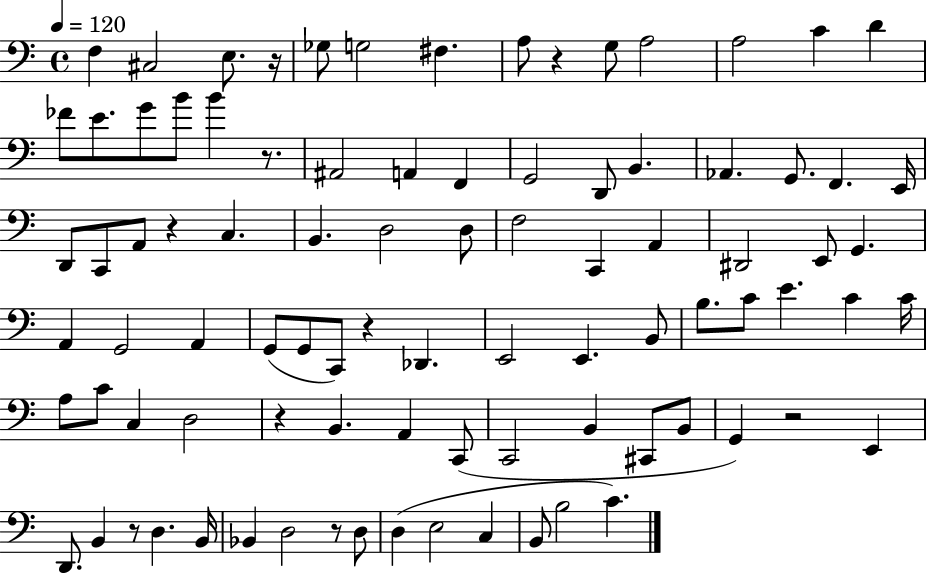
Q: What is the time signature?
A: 4/4